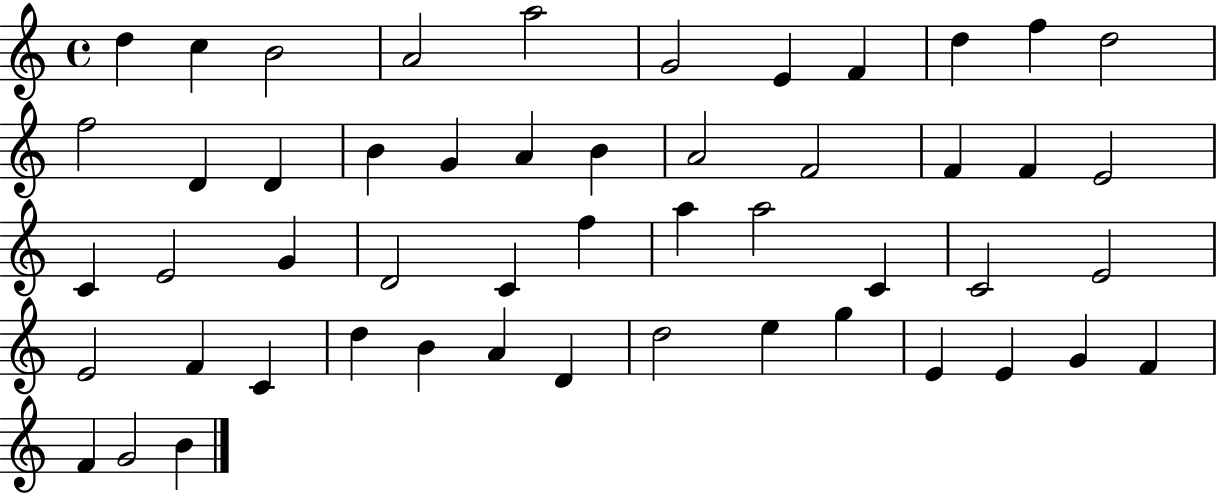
D5/q C5/q B4/h A4/h A5/h G4/h E4/q F4/q D5/q F5/q D5/h F5/h D4/q D4/q B4/q G4/q A4/q B4/q A4/h F4/h F4/q F4/q E4/h C4/q E4/h G4/q D4/h C4/q F5/q A5/q A5/h C4/q C4/h E4/h E4/h F4/q C4/q D5/q B4/q A4/q D4/q D5/h E5/q G5/q E4/q E4/q G4/q F4/q F4/q G4/h B4/q